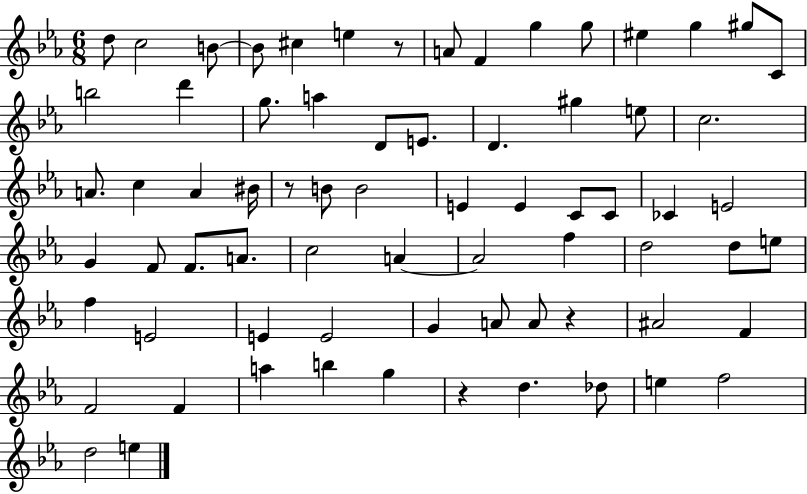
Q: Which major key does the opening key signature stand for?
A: Eb major